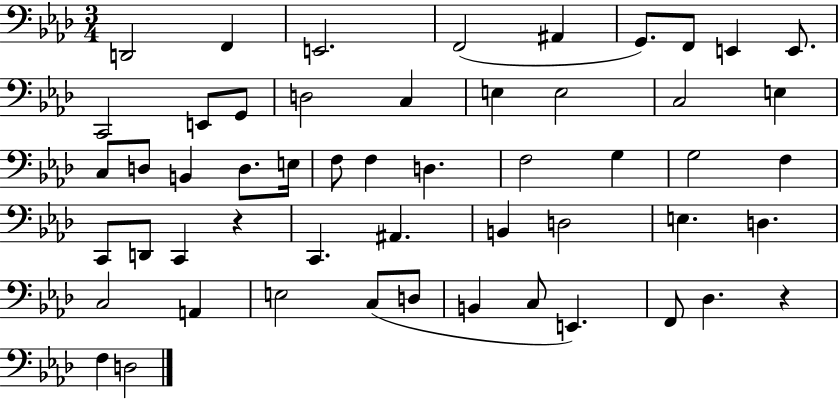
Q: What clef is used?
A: bass